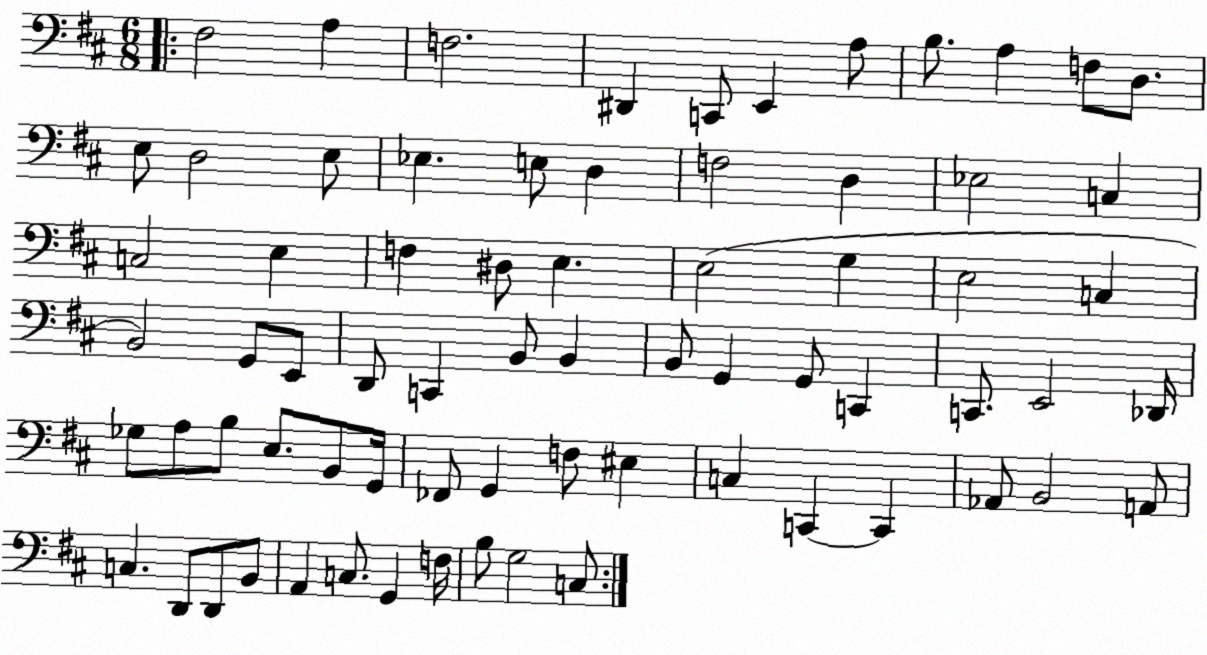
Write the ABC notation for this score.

X:1
T:
M:6/8
L:1/8
K:D clef=bass
|: F,4 A,2 | =F,6 | ^D,,2 =C,, E,,2 A, | B,3/2 A,2 =F, D,3/2 |
E, D,4 E, | _E,3 =E, D,2 | =F,4 D,2 | _E,4 =C,2 |
=C,4 E,2 | =F,2 ^D, E,3 | (E,4 G,2 | E,4 =C,2 |
B,,4) G,, E,, | D,, =C,,2 B,, B,,2 | B,, G,,2 G,, =C,,2 | =C,,3/2 E,,4 _D,,/2 |
_G, A, B, E,3/2 B,, =G,,/2 | _F,, G,,2 =F, ^E,2 | =C,2 =C,,2- =C,,2 | _A,, B,,4 =A,, |
=C,3 D,, D,, B,, | A,,2 =C,3/2 G,,2 =F,/2 | B, G,4 =C, :|